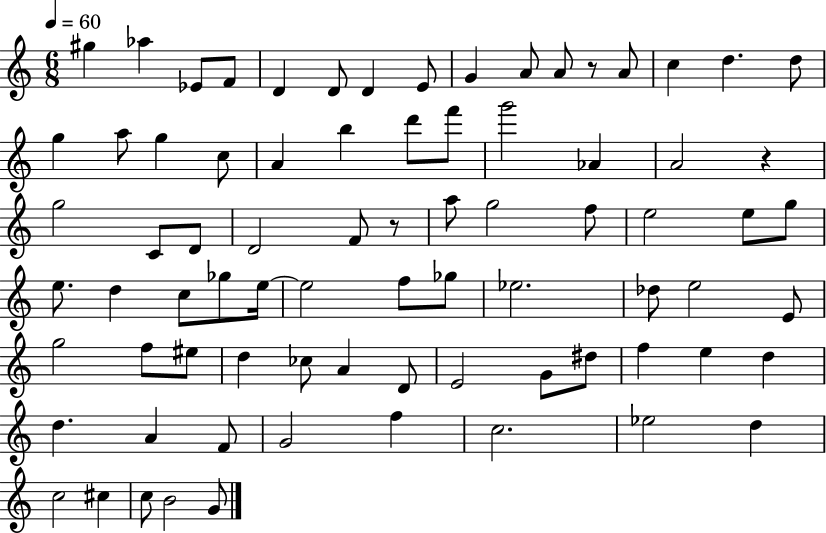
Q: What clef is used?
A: treble